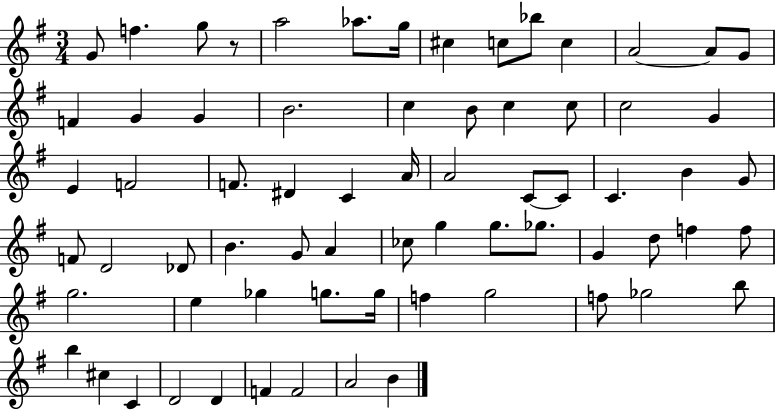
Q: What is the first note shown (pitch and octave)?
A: G4